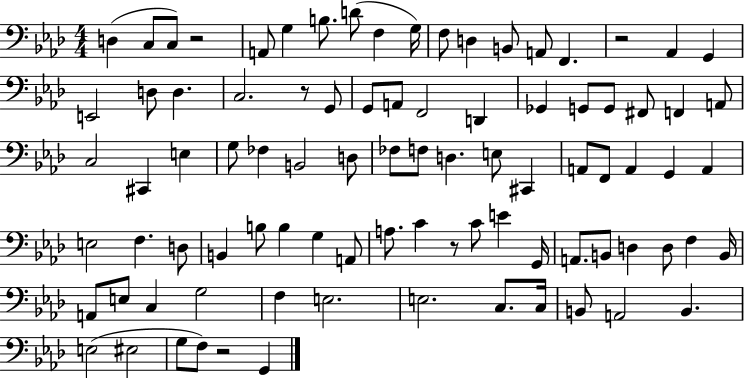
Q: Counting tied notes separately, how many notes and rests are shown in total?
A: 89